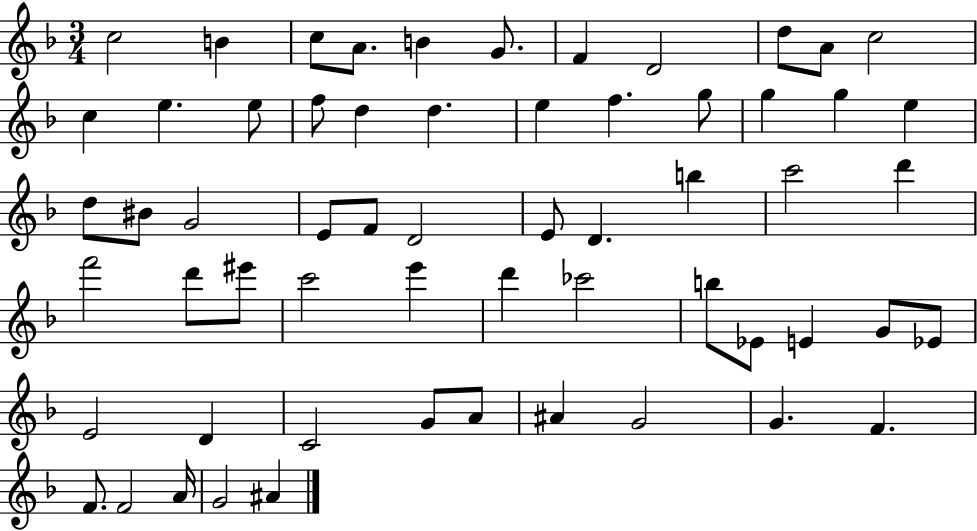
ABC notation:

X:1
T:
M:3/4
L:1/8
K:F
c4 =B2 | c A3/2 =B2 G3/2 | F2 D4 | d A c4 |
c2 e3 e | f d2 d3 | e2 f3 g | g2 g2 e2 |
d ^B G4 | E F D4 | E D3 =b2 | c'4 d'2 |
f'4 d' ^e' | c'4 e'2 | d'2 _c'4 | =b _E =E2 G _E |
E4 D2 | C4 G A | ^A2 G4 | G3 F3 |
F3/2 F4 A/2 | G4 ^A2 |]